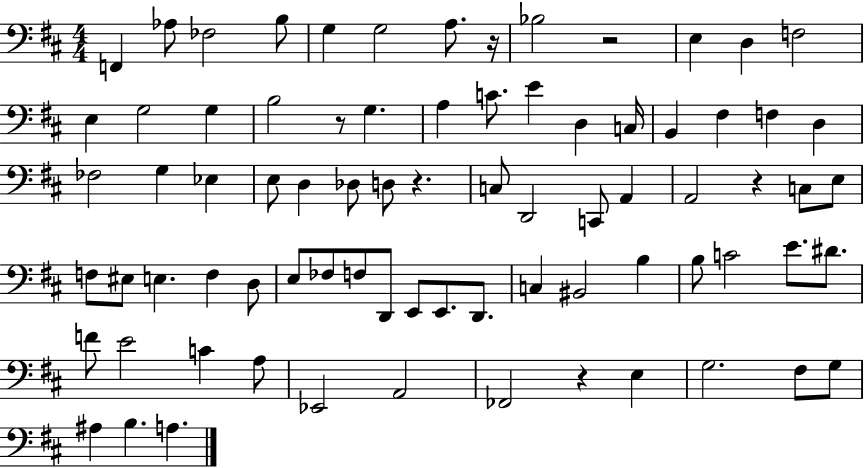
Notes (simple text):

F2/q Ab3/e Fb3/h B3/e G3/q G3/h A3/e. R/s Bb3/h R/h E3/q D3/q F3/h E3/q G3/h G3/q B3/h R/e G3/q. A3/q C4/e. E4/q D3/q C3/s B2/q F#3/q F3/q D3/q Fb3/h G3/q Eb3/q E3/e D3/q Db3/e D3/e R/q. C3/e D2/h C2/e A2/q A2/h R/q C3/e E3/e F3/e E#3/e E3/q. F3/q D3/e E3/e Fb3/e F3/e D2/e E2/e E2/e. D2/e. C3/q B#2/h B3/q B3/e C4/h E4/e. D#4/e. F4/e E4/h C4/q A3/e Eb2/h A2/h Fb2/h R/q E3/q G3/h. F#3/e G3/e A#3/q B3/q. A3/q.